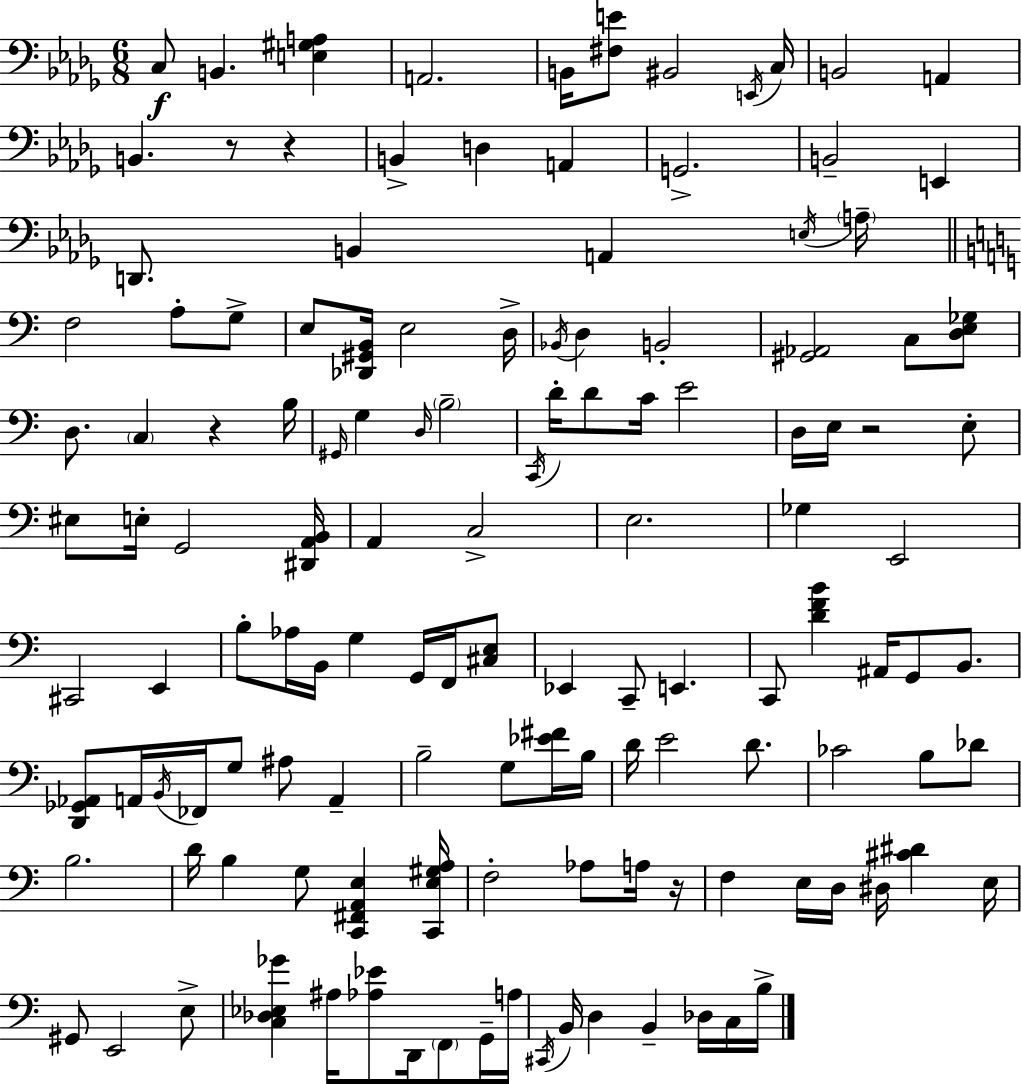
C3/e B2/q. [E3,G#3,A3]/q A2/h. B2/s [F#3,E4]/e B#2/h {E2/s} C3/s B2/h A2/q B2/q. R/e R/q B2/q D3/q A2/q G2/h. B2/h E2/q D2/e. B2/q A2/q {E3/s} A3/s F3/h A3/e G3/e E3/e [Db2,G#2,B2]/s E3/h D3/s {Bb2/s} D3/q B2/h [G#2,Ab2]/h C3/e [D3,E3,Gb3]/e D3/e. C3/q R/q B3/s {G#2/s} G3/q {D3/s} B3/h {C2/s} D4/s D4/e C4/s E4/h D3/s E3/s R/h E3/e E#3/e E3/s G2/h [D#2,A2,B2]/s A2/q C3/h E3/h. Gb3/q E2/h C#2/h E2/q B3/e Ab3/s B2/s G3/q G2/s F2/s [C#3,E3]/e Eb2/q C2/e E2/q. C2/e [D4,F4,B4]/q A#2/s G2/e B2/e. [D2,Gb2,Ab2]/e A2/s {B2/s} Fb2/s G3/e A#3/e A2/q B3/h G3/e [Eb4,F#4]/s B3/s D4/s E4/h D4/e. Cb4/h B3/e Db4/e B3/h. D4/s B3/q G3/e [C2,F#2,A2,E3]/q [C2,E3,G#3,A3]/s F3/h Ab3/e A3/s R/s F3/q E3/s D3/s D#3/s [C#4,D#4]/q E3/s G#2/e E2/h E3/e [C3,Db3,Eb3,Gb4]/q A#3/s [Ab3,Eb4]/e D2/s F2/e G2/s A3/s {C#2/s} B2/s D3/q B2/q Db3/s C3/s B3/s